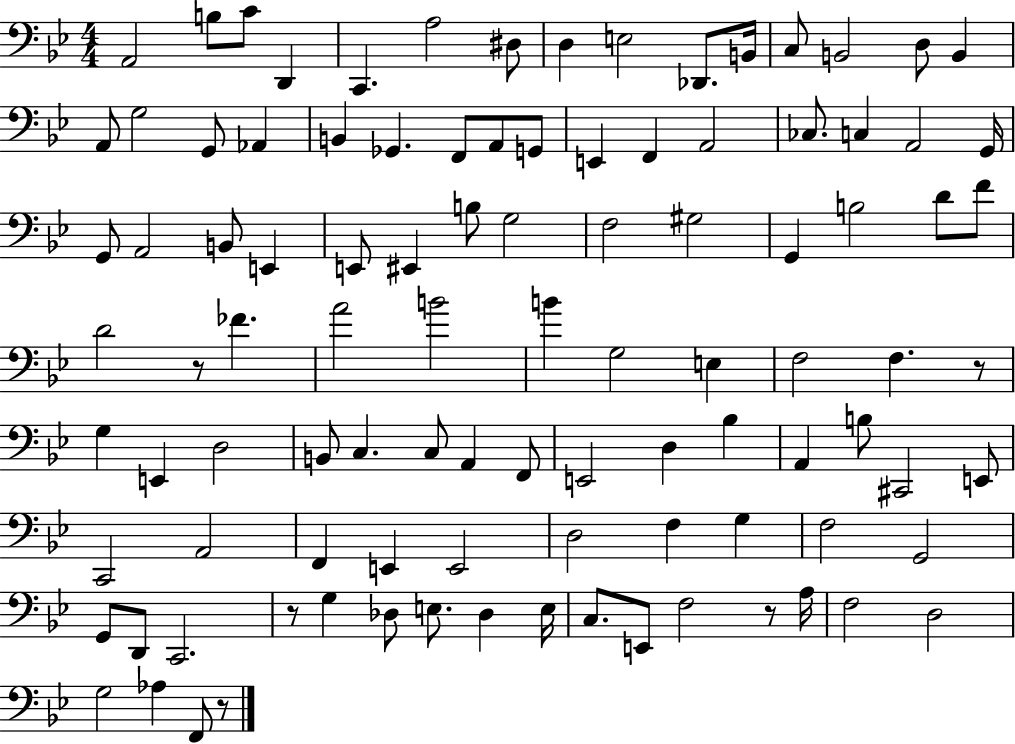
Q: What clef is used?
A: bass